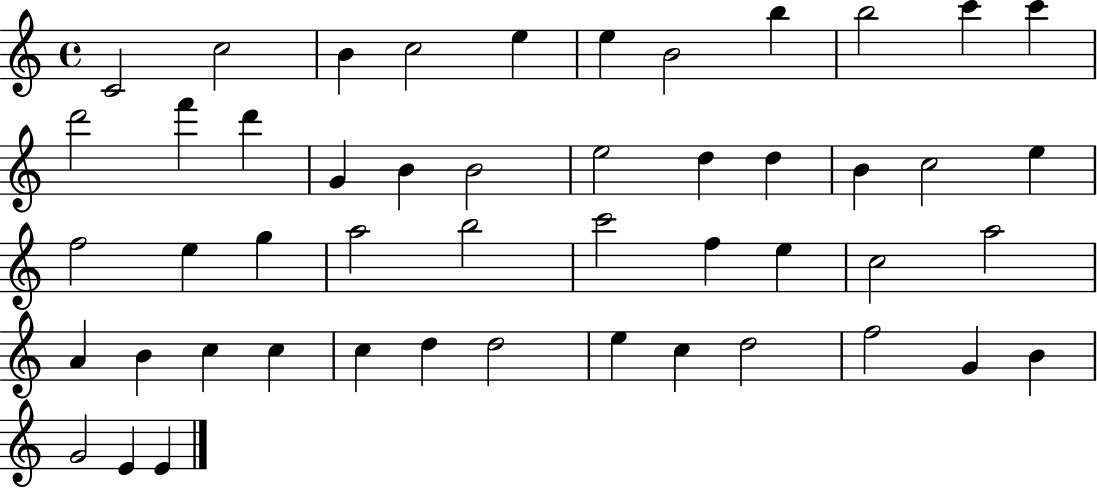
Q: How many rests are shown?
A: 0